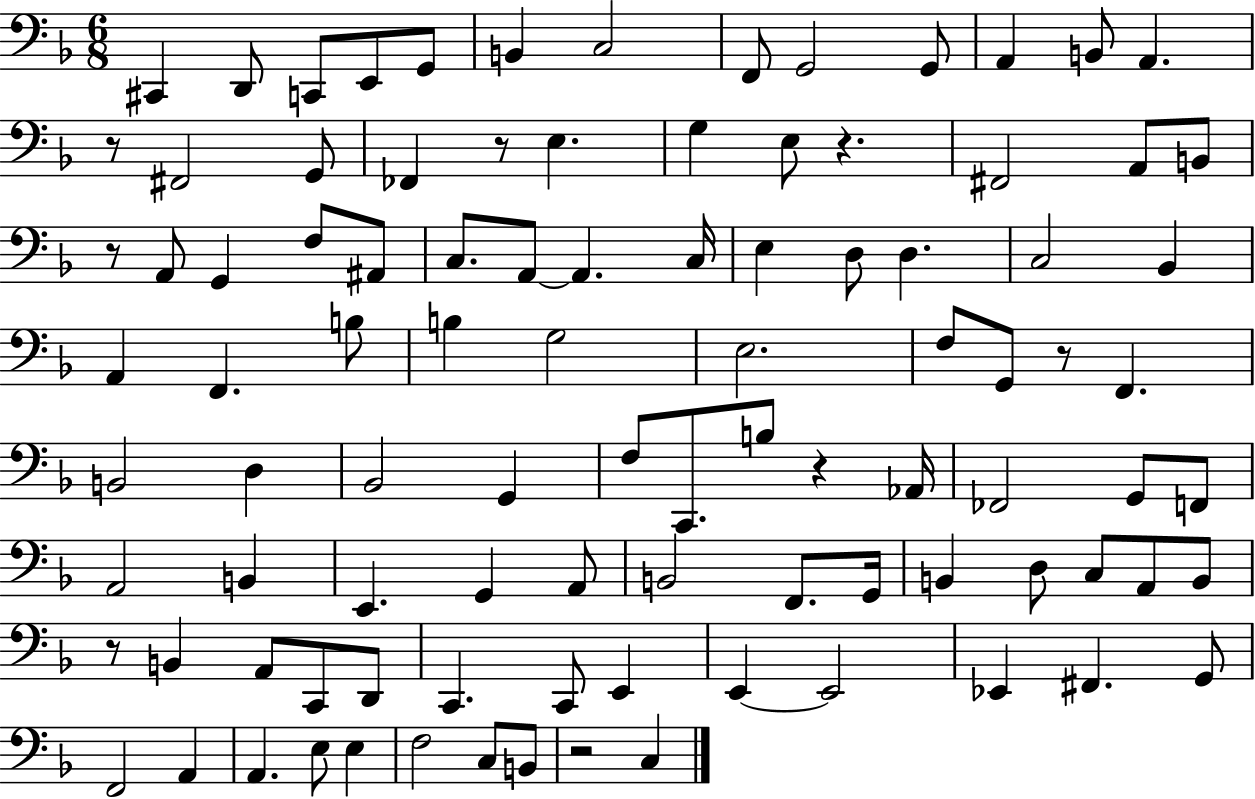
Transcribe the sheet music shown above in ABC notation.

X:1
T:
M:6/8
L:1/8
K:F clef=bass
^C,,2 D,, =C,, E,, G,, | =B,,2 C,4 | F,, G,,4 G,, | A,,2 =B,, A,,3 |
z ^F,,4 G,, | _F,,2 z E,3 | G,2 E, z3 | ^F,,4 A,, =B,, |
z A,, G,,2 F, ^A,, | C,3/2 A,,- A,,3 C,/2 | E,2 D, D,3 | C,4 B,,2 |
A,,2 F,,3 =B, | =B,2 G,4 | E,6 | F, G,, z F,,3 |
=B,,4 D,2 | B,,4 G,,2 | F, C,,3/2 =B, z2 _A,,/2 | _F,,4 G,, =F,, |
A,,4 =B,,2 | E,,3 G,,2 A,, | =B,,4 F,,3/2 G,,/2 | =B,,2 D, C, A,, =B,, |
z =B,,2 A,, C,, D,, | C,,3 C,, E,,2 | E,,2- E,,4 | _E,,2 ^F,,3 G,, |
F,,4 A,,2 | A,,3 E, E,2 | F,4 C, =B,, | z4 C,2 |]